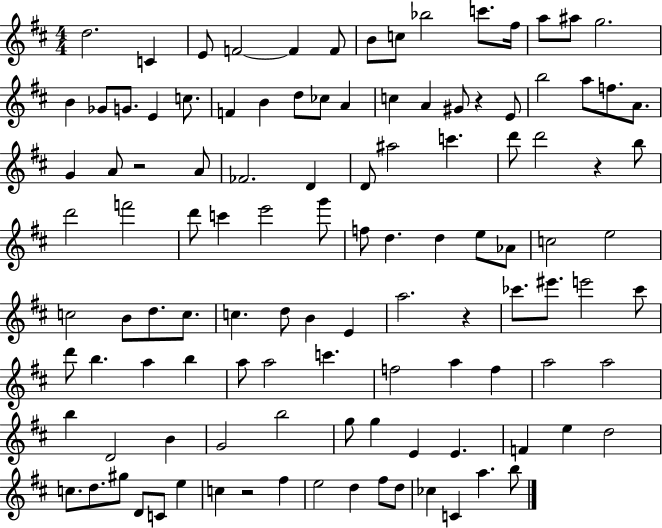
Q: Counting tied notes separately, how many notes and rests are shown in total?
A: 114